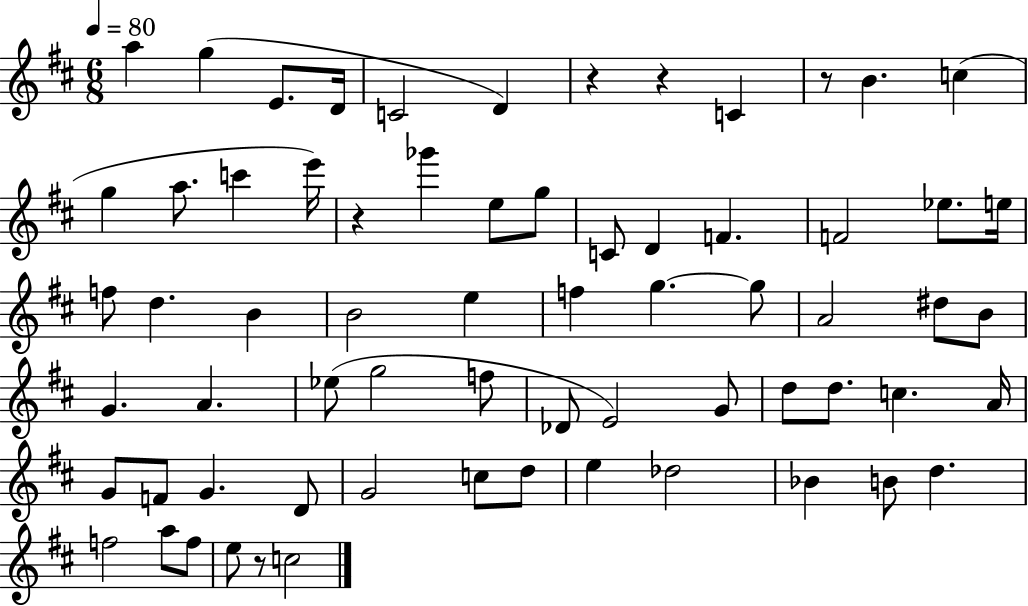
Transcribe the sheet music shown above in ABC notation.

X:1
T:
M:6/8
L:1/8
Q:1/4=80
K:D
a2 (g2 E3/2 D/2 | =C4 D2) | z2 z2 =C2 | z B3 (=c2 |
g2 a3/2 =c'2 e'/2) | z2 _g'2 e =g | =C D2 =F3 | =F4 _e3/2 =e/2 |
=f d3 B2 | B4 e2 | =f2 g3- g | A4 ^d B |
G3 A3 | (_e g4 =f | _D E4) G | d d3/2 =c3 A/2 |
G =F G3 D | G4 =c d | e2 _d4 | _B2 =B d3 |
=f4 a =f | e z =c4 |]